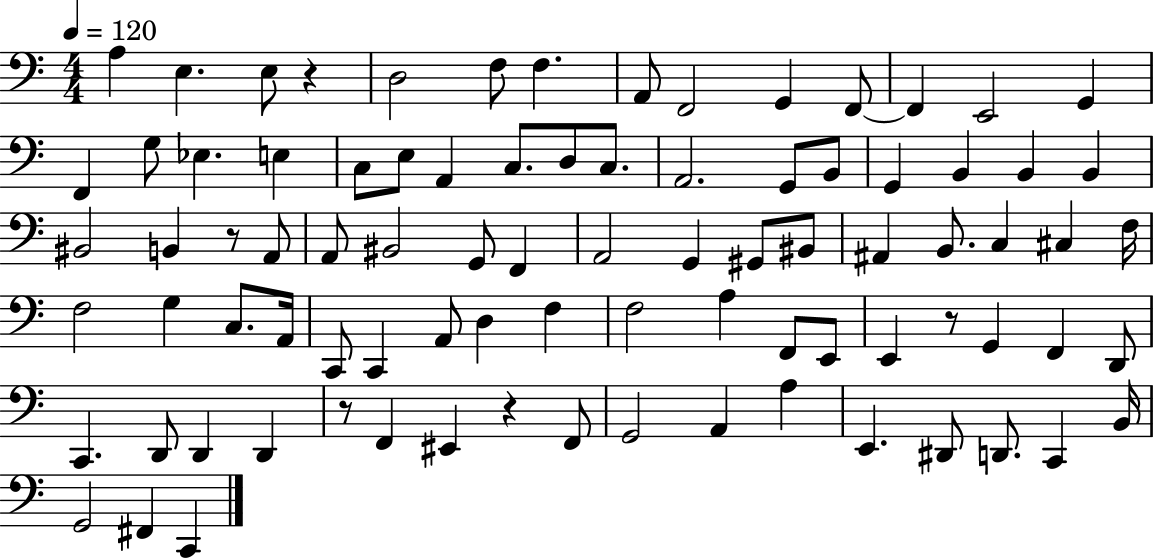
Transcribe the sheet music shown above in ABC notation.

X:1
T:
M:4/4
L:1/8
Q:1/4=120
K:C clef=bass
A,2 E,3 E, z2 | D,4 F, F,3 | A,, F,,4 G,,2 F,,- | F,,2 E,,4 G,,2 |
F,,2 G, _E,3 =E,2 | C, E, A,,2 C,3/2 D, C,3/2 | A,,6 G,, B,, | G,,2 B,,2 B,,2 B,,2 |
^B,,4 =B,,2 z A,, | A,, ^B,,4 G,, F,,2 | A,,4 G,,2 ^G,, ^B,, | ^A,,2 B,,3/2 C,2 ^C,2 F,/2 |
F,4 G,2 C,3/2 A,,/2 | C,, C,,2 A,, D,2 F,2 | F,4 A,2 F,, E,, | E,,2 z G,,2 F,,2 D,, |
C,,3 D,, D,,2 D,,2 | z F,,2 ^E,,2 z2 F,, | G,,4 A,,2 A,2 | E,,3 ^D,, =D,,3/2 C,,2 B,,/2 |
G,,4 ^F,,2 C,,2 |]